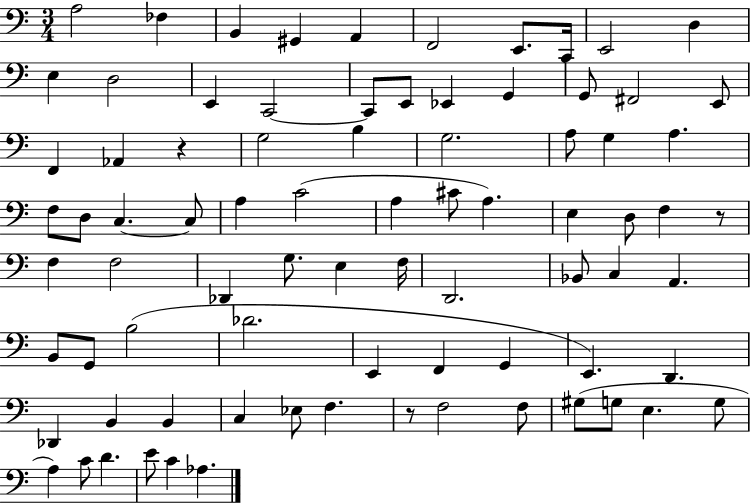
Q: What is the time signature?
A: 3/4